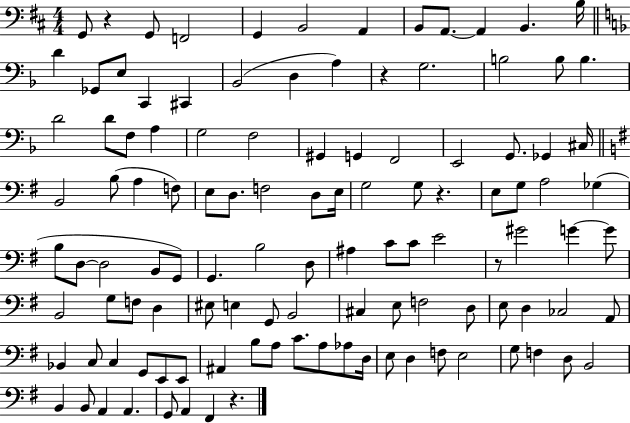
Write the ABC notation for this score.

X:1
T:
M:4/4
L:1/8
K:D clef=bass
G,, z2 G,, =F,,4 | G,,2 B,,4 A,,2 | B,, A,,3/2- A,,2 B,,3 B,/2 ||
K:F clef=bass
D2 _G,, E, C,,2 ^C,,2 | (B,,4 D,2 A,2) | z2 G,6 | =B,4 =B, =B,3 |
D4 D F, A,2 | G,4 F,4 | ^G,,2 =G,,2 F,,4 | E,,4 G,,3/2 _G,,2 ^C,/2 ||
K:Em clef=bass
B,,4 (B, A,2 =F,) | E, D,3/2 =F,4 D, E,/2 | G,4 G, z3 | E, G, A,4 (_G,2 |
B, D,- D,4 B,, G,,) | G,,3 B,4 D, | ^A,2 C C E4 | z ^G4 =G2- =G |
B,,4 G, =F, D,2 | ^E, =E,2 G,, B,,4 | ^C,2 E, =F,4 D, | E, D,2 _C,4 A,, |
_B,,2 C, C,2 G,, E,, E,, | ^A,,2 B, =A, C3/2 =A, _A, D,/2 | E, D,2 =F, E,4 | G, =F,2 D, B,,4 |
B,,2 B,, A,,2 A,,3 | G,, A,,2 F,,2 z3 |]